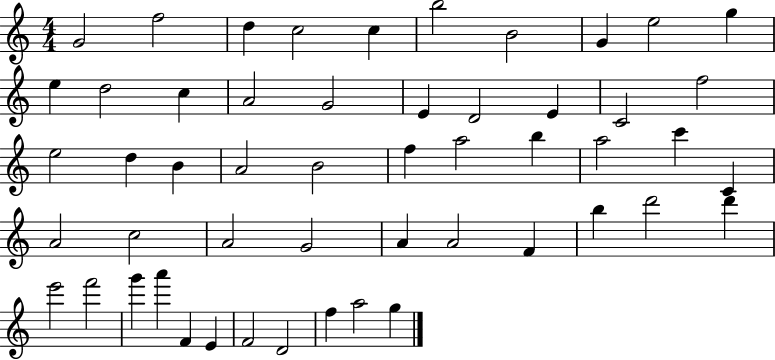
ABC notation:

X:1
T:
M:4/4
L:1/8
K:C
G4 f4 | d2 c4 c2 | b4 B4 | G2 e4 g2 |
e2 d4 c2 | A4 G4 | E2 D4 E2 | C4 f4 |
e4 d2 B2 | A4 B4 | f2 a4 b2 | a4 c'2 C2 |
A4 c4 | A4 G4 | A2 A4 F2 | b2 d'4 d'2 |
e'4 f'4 | g'2 a'2 F2 E2 | F4 D4 | f2 a4 g2 |]